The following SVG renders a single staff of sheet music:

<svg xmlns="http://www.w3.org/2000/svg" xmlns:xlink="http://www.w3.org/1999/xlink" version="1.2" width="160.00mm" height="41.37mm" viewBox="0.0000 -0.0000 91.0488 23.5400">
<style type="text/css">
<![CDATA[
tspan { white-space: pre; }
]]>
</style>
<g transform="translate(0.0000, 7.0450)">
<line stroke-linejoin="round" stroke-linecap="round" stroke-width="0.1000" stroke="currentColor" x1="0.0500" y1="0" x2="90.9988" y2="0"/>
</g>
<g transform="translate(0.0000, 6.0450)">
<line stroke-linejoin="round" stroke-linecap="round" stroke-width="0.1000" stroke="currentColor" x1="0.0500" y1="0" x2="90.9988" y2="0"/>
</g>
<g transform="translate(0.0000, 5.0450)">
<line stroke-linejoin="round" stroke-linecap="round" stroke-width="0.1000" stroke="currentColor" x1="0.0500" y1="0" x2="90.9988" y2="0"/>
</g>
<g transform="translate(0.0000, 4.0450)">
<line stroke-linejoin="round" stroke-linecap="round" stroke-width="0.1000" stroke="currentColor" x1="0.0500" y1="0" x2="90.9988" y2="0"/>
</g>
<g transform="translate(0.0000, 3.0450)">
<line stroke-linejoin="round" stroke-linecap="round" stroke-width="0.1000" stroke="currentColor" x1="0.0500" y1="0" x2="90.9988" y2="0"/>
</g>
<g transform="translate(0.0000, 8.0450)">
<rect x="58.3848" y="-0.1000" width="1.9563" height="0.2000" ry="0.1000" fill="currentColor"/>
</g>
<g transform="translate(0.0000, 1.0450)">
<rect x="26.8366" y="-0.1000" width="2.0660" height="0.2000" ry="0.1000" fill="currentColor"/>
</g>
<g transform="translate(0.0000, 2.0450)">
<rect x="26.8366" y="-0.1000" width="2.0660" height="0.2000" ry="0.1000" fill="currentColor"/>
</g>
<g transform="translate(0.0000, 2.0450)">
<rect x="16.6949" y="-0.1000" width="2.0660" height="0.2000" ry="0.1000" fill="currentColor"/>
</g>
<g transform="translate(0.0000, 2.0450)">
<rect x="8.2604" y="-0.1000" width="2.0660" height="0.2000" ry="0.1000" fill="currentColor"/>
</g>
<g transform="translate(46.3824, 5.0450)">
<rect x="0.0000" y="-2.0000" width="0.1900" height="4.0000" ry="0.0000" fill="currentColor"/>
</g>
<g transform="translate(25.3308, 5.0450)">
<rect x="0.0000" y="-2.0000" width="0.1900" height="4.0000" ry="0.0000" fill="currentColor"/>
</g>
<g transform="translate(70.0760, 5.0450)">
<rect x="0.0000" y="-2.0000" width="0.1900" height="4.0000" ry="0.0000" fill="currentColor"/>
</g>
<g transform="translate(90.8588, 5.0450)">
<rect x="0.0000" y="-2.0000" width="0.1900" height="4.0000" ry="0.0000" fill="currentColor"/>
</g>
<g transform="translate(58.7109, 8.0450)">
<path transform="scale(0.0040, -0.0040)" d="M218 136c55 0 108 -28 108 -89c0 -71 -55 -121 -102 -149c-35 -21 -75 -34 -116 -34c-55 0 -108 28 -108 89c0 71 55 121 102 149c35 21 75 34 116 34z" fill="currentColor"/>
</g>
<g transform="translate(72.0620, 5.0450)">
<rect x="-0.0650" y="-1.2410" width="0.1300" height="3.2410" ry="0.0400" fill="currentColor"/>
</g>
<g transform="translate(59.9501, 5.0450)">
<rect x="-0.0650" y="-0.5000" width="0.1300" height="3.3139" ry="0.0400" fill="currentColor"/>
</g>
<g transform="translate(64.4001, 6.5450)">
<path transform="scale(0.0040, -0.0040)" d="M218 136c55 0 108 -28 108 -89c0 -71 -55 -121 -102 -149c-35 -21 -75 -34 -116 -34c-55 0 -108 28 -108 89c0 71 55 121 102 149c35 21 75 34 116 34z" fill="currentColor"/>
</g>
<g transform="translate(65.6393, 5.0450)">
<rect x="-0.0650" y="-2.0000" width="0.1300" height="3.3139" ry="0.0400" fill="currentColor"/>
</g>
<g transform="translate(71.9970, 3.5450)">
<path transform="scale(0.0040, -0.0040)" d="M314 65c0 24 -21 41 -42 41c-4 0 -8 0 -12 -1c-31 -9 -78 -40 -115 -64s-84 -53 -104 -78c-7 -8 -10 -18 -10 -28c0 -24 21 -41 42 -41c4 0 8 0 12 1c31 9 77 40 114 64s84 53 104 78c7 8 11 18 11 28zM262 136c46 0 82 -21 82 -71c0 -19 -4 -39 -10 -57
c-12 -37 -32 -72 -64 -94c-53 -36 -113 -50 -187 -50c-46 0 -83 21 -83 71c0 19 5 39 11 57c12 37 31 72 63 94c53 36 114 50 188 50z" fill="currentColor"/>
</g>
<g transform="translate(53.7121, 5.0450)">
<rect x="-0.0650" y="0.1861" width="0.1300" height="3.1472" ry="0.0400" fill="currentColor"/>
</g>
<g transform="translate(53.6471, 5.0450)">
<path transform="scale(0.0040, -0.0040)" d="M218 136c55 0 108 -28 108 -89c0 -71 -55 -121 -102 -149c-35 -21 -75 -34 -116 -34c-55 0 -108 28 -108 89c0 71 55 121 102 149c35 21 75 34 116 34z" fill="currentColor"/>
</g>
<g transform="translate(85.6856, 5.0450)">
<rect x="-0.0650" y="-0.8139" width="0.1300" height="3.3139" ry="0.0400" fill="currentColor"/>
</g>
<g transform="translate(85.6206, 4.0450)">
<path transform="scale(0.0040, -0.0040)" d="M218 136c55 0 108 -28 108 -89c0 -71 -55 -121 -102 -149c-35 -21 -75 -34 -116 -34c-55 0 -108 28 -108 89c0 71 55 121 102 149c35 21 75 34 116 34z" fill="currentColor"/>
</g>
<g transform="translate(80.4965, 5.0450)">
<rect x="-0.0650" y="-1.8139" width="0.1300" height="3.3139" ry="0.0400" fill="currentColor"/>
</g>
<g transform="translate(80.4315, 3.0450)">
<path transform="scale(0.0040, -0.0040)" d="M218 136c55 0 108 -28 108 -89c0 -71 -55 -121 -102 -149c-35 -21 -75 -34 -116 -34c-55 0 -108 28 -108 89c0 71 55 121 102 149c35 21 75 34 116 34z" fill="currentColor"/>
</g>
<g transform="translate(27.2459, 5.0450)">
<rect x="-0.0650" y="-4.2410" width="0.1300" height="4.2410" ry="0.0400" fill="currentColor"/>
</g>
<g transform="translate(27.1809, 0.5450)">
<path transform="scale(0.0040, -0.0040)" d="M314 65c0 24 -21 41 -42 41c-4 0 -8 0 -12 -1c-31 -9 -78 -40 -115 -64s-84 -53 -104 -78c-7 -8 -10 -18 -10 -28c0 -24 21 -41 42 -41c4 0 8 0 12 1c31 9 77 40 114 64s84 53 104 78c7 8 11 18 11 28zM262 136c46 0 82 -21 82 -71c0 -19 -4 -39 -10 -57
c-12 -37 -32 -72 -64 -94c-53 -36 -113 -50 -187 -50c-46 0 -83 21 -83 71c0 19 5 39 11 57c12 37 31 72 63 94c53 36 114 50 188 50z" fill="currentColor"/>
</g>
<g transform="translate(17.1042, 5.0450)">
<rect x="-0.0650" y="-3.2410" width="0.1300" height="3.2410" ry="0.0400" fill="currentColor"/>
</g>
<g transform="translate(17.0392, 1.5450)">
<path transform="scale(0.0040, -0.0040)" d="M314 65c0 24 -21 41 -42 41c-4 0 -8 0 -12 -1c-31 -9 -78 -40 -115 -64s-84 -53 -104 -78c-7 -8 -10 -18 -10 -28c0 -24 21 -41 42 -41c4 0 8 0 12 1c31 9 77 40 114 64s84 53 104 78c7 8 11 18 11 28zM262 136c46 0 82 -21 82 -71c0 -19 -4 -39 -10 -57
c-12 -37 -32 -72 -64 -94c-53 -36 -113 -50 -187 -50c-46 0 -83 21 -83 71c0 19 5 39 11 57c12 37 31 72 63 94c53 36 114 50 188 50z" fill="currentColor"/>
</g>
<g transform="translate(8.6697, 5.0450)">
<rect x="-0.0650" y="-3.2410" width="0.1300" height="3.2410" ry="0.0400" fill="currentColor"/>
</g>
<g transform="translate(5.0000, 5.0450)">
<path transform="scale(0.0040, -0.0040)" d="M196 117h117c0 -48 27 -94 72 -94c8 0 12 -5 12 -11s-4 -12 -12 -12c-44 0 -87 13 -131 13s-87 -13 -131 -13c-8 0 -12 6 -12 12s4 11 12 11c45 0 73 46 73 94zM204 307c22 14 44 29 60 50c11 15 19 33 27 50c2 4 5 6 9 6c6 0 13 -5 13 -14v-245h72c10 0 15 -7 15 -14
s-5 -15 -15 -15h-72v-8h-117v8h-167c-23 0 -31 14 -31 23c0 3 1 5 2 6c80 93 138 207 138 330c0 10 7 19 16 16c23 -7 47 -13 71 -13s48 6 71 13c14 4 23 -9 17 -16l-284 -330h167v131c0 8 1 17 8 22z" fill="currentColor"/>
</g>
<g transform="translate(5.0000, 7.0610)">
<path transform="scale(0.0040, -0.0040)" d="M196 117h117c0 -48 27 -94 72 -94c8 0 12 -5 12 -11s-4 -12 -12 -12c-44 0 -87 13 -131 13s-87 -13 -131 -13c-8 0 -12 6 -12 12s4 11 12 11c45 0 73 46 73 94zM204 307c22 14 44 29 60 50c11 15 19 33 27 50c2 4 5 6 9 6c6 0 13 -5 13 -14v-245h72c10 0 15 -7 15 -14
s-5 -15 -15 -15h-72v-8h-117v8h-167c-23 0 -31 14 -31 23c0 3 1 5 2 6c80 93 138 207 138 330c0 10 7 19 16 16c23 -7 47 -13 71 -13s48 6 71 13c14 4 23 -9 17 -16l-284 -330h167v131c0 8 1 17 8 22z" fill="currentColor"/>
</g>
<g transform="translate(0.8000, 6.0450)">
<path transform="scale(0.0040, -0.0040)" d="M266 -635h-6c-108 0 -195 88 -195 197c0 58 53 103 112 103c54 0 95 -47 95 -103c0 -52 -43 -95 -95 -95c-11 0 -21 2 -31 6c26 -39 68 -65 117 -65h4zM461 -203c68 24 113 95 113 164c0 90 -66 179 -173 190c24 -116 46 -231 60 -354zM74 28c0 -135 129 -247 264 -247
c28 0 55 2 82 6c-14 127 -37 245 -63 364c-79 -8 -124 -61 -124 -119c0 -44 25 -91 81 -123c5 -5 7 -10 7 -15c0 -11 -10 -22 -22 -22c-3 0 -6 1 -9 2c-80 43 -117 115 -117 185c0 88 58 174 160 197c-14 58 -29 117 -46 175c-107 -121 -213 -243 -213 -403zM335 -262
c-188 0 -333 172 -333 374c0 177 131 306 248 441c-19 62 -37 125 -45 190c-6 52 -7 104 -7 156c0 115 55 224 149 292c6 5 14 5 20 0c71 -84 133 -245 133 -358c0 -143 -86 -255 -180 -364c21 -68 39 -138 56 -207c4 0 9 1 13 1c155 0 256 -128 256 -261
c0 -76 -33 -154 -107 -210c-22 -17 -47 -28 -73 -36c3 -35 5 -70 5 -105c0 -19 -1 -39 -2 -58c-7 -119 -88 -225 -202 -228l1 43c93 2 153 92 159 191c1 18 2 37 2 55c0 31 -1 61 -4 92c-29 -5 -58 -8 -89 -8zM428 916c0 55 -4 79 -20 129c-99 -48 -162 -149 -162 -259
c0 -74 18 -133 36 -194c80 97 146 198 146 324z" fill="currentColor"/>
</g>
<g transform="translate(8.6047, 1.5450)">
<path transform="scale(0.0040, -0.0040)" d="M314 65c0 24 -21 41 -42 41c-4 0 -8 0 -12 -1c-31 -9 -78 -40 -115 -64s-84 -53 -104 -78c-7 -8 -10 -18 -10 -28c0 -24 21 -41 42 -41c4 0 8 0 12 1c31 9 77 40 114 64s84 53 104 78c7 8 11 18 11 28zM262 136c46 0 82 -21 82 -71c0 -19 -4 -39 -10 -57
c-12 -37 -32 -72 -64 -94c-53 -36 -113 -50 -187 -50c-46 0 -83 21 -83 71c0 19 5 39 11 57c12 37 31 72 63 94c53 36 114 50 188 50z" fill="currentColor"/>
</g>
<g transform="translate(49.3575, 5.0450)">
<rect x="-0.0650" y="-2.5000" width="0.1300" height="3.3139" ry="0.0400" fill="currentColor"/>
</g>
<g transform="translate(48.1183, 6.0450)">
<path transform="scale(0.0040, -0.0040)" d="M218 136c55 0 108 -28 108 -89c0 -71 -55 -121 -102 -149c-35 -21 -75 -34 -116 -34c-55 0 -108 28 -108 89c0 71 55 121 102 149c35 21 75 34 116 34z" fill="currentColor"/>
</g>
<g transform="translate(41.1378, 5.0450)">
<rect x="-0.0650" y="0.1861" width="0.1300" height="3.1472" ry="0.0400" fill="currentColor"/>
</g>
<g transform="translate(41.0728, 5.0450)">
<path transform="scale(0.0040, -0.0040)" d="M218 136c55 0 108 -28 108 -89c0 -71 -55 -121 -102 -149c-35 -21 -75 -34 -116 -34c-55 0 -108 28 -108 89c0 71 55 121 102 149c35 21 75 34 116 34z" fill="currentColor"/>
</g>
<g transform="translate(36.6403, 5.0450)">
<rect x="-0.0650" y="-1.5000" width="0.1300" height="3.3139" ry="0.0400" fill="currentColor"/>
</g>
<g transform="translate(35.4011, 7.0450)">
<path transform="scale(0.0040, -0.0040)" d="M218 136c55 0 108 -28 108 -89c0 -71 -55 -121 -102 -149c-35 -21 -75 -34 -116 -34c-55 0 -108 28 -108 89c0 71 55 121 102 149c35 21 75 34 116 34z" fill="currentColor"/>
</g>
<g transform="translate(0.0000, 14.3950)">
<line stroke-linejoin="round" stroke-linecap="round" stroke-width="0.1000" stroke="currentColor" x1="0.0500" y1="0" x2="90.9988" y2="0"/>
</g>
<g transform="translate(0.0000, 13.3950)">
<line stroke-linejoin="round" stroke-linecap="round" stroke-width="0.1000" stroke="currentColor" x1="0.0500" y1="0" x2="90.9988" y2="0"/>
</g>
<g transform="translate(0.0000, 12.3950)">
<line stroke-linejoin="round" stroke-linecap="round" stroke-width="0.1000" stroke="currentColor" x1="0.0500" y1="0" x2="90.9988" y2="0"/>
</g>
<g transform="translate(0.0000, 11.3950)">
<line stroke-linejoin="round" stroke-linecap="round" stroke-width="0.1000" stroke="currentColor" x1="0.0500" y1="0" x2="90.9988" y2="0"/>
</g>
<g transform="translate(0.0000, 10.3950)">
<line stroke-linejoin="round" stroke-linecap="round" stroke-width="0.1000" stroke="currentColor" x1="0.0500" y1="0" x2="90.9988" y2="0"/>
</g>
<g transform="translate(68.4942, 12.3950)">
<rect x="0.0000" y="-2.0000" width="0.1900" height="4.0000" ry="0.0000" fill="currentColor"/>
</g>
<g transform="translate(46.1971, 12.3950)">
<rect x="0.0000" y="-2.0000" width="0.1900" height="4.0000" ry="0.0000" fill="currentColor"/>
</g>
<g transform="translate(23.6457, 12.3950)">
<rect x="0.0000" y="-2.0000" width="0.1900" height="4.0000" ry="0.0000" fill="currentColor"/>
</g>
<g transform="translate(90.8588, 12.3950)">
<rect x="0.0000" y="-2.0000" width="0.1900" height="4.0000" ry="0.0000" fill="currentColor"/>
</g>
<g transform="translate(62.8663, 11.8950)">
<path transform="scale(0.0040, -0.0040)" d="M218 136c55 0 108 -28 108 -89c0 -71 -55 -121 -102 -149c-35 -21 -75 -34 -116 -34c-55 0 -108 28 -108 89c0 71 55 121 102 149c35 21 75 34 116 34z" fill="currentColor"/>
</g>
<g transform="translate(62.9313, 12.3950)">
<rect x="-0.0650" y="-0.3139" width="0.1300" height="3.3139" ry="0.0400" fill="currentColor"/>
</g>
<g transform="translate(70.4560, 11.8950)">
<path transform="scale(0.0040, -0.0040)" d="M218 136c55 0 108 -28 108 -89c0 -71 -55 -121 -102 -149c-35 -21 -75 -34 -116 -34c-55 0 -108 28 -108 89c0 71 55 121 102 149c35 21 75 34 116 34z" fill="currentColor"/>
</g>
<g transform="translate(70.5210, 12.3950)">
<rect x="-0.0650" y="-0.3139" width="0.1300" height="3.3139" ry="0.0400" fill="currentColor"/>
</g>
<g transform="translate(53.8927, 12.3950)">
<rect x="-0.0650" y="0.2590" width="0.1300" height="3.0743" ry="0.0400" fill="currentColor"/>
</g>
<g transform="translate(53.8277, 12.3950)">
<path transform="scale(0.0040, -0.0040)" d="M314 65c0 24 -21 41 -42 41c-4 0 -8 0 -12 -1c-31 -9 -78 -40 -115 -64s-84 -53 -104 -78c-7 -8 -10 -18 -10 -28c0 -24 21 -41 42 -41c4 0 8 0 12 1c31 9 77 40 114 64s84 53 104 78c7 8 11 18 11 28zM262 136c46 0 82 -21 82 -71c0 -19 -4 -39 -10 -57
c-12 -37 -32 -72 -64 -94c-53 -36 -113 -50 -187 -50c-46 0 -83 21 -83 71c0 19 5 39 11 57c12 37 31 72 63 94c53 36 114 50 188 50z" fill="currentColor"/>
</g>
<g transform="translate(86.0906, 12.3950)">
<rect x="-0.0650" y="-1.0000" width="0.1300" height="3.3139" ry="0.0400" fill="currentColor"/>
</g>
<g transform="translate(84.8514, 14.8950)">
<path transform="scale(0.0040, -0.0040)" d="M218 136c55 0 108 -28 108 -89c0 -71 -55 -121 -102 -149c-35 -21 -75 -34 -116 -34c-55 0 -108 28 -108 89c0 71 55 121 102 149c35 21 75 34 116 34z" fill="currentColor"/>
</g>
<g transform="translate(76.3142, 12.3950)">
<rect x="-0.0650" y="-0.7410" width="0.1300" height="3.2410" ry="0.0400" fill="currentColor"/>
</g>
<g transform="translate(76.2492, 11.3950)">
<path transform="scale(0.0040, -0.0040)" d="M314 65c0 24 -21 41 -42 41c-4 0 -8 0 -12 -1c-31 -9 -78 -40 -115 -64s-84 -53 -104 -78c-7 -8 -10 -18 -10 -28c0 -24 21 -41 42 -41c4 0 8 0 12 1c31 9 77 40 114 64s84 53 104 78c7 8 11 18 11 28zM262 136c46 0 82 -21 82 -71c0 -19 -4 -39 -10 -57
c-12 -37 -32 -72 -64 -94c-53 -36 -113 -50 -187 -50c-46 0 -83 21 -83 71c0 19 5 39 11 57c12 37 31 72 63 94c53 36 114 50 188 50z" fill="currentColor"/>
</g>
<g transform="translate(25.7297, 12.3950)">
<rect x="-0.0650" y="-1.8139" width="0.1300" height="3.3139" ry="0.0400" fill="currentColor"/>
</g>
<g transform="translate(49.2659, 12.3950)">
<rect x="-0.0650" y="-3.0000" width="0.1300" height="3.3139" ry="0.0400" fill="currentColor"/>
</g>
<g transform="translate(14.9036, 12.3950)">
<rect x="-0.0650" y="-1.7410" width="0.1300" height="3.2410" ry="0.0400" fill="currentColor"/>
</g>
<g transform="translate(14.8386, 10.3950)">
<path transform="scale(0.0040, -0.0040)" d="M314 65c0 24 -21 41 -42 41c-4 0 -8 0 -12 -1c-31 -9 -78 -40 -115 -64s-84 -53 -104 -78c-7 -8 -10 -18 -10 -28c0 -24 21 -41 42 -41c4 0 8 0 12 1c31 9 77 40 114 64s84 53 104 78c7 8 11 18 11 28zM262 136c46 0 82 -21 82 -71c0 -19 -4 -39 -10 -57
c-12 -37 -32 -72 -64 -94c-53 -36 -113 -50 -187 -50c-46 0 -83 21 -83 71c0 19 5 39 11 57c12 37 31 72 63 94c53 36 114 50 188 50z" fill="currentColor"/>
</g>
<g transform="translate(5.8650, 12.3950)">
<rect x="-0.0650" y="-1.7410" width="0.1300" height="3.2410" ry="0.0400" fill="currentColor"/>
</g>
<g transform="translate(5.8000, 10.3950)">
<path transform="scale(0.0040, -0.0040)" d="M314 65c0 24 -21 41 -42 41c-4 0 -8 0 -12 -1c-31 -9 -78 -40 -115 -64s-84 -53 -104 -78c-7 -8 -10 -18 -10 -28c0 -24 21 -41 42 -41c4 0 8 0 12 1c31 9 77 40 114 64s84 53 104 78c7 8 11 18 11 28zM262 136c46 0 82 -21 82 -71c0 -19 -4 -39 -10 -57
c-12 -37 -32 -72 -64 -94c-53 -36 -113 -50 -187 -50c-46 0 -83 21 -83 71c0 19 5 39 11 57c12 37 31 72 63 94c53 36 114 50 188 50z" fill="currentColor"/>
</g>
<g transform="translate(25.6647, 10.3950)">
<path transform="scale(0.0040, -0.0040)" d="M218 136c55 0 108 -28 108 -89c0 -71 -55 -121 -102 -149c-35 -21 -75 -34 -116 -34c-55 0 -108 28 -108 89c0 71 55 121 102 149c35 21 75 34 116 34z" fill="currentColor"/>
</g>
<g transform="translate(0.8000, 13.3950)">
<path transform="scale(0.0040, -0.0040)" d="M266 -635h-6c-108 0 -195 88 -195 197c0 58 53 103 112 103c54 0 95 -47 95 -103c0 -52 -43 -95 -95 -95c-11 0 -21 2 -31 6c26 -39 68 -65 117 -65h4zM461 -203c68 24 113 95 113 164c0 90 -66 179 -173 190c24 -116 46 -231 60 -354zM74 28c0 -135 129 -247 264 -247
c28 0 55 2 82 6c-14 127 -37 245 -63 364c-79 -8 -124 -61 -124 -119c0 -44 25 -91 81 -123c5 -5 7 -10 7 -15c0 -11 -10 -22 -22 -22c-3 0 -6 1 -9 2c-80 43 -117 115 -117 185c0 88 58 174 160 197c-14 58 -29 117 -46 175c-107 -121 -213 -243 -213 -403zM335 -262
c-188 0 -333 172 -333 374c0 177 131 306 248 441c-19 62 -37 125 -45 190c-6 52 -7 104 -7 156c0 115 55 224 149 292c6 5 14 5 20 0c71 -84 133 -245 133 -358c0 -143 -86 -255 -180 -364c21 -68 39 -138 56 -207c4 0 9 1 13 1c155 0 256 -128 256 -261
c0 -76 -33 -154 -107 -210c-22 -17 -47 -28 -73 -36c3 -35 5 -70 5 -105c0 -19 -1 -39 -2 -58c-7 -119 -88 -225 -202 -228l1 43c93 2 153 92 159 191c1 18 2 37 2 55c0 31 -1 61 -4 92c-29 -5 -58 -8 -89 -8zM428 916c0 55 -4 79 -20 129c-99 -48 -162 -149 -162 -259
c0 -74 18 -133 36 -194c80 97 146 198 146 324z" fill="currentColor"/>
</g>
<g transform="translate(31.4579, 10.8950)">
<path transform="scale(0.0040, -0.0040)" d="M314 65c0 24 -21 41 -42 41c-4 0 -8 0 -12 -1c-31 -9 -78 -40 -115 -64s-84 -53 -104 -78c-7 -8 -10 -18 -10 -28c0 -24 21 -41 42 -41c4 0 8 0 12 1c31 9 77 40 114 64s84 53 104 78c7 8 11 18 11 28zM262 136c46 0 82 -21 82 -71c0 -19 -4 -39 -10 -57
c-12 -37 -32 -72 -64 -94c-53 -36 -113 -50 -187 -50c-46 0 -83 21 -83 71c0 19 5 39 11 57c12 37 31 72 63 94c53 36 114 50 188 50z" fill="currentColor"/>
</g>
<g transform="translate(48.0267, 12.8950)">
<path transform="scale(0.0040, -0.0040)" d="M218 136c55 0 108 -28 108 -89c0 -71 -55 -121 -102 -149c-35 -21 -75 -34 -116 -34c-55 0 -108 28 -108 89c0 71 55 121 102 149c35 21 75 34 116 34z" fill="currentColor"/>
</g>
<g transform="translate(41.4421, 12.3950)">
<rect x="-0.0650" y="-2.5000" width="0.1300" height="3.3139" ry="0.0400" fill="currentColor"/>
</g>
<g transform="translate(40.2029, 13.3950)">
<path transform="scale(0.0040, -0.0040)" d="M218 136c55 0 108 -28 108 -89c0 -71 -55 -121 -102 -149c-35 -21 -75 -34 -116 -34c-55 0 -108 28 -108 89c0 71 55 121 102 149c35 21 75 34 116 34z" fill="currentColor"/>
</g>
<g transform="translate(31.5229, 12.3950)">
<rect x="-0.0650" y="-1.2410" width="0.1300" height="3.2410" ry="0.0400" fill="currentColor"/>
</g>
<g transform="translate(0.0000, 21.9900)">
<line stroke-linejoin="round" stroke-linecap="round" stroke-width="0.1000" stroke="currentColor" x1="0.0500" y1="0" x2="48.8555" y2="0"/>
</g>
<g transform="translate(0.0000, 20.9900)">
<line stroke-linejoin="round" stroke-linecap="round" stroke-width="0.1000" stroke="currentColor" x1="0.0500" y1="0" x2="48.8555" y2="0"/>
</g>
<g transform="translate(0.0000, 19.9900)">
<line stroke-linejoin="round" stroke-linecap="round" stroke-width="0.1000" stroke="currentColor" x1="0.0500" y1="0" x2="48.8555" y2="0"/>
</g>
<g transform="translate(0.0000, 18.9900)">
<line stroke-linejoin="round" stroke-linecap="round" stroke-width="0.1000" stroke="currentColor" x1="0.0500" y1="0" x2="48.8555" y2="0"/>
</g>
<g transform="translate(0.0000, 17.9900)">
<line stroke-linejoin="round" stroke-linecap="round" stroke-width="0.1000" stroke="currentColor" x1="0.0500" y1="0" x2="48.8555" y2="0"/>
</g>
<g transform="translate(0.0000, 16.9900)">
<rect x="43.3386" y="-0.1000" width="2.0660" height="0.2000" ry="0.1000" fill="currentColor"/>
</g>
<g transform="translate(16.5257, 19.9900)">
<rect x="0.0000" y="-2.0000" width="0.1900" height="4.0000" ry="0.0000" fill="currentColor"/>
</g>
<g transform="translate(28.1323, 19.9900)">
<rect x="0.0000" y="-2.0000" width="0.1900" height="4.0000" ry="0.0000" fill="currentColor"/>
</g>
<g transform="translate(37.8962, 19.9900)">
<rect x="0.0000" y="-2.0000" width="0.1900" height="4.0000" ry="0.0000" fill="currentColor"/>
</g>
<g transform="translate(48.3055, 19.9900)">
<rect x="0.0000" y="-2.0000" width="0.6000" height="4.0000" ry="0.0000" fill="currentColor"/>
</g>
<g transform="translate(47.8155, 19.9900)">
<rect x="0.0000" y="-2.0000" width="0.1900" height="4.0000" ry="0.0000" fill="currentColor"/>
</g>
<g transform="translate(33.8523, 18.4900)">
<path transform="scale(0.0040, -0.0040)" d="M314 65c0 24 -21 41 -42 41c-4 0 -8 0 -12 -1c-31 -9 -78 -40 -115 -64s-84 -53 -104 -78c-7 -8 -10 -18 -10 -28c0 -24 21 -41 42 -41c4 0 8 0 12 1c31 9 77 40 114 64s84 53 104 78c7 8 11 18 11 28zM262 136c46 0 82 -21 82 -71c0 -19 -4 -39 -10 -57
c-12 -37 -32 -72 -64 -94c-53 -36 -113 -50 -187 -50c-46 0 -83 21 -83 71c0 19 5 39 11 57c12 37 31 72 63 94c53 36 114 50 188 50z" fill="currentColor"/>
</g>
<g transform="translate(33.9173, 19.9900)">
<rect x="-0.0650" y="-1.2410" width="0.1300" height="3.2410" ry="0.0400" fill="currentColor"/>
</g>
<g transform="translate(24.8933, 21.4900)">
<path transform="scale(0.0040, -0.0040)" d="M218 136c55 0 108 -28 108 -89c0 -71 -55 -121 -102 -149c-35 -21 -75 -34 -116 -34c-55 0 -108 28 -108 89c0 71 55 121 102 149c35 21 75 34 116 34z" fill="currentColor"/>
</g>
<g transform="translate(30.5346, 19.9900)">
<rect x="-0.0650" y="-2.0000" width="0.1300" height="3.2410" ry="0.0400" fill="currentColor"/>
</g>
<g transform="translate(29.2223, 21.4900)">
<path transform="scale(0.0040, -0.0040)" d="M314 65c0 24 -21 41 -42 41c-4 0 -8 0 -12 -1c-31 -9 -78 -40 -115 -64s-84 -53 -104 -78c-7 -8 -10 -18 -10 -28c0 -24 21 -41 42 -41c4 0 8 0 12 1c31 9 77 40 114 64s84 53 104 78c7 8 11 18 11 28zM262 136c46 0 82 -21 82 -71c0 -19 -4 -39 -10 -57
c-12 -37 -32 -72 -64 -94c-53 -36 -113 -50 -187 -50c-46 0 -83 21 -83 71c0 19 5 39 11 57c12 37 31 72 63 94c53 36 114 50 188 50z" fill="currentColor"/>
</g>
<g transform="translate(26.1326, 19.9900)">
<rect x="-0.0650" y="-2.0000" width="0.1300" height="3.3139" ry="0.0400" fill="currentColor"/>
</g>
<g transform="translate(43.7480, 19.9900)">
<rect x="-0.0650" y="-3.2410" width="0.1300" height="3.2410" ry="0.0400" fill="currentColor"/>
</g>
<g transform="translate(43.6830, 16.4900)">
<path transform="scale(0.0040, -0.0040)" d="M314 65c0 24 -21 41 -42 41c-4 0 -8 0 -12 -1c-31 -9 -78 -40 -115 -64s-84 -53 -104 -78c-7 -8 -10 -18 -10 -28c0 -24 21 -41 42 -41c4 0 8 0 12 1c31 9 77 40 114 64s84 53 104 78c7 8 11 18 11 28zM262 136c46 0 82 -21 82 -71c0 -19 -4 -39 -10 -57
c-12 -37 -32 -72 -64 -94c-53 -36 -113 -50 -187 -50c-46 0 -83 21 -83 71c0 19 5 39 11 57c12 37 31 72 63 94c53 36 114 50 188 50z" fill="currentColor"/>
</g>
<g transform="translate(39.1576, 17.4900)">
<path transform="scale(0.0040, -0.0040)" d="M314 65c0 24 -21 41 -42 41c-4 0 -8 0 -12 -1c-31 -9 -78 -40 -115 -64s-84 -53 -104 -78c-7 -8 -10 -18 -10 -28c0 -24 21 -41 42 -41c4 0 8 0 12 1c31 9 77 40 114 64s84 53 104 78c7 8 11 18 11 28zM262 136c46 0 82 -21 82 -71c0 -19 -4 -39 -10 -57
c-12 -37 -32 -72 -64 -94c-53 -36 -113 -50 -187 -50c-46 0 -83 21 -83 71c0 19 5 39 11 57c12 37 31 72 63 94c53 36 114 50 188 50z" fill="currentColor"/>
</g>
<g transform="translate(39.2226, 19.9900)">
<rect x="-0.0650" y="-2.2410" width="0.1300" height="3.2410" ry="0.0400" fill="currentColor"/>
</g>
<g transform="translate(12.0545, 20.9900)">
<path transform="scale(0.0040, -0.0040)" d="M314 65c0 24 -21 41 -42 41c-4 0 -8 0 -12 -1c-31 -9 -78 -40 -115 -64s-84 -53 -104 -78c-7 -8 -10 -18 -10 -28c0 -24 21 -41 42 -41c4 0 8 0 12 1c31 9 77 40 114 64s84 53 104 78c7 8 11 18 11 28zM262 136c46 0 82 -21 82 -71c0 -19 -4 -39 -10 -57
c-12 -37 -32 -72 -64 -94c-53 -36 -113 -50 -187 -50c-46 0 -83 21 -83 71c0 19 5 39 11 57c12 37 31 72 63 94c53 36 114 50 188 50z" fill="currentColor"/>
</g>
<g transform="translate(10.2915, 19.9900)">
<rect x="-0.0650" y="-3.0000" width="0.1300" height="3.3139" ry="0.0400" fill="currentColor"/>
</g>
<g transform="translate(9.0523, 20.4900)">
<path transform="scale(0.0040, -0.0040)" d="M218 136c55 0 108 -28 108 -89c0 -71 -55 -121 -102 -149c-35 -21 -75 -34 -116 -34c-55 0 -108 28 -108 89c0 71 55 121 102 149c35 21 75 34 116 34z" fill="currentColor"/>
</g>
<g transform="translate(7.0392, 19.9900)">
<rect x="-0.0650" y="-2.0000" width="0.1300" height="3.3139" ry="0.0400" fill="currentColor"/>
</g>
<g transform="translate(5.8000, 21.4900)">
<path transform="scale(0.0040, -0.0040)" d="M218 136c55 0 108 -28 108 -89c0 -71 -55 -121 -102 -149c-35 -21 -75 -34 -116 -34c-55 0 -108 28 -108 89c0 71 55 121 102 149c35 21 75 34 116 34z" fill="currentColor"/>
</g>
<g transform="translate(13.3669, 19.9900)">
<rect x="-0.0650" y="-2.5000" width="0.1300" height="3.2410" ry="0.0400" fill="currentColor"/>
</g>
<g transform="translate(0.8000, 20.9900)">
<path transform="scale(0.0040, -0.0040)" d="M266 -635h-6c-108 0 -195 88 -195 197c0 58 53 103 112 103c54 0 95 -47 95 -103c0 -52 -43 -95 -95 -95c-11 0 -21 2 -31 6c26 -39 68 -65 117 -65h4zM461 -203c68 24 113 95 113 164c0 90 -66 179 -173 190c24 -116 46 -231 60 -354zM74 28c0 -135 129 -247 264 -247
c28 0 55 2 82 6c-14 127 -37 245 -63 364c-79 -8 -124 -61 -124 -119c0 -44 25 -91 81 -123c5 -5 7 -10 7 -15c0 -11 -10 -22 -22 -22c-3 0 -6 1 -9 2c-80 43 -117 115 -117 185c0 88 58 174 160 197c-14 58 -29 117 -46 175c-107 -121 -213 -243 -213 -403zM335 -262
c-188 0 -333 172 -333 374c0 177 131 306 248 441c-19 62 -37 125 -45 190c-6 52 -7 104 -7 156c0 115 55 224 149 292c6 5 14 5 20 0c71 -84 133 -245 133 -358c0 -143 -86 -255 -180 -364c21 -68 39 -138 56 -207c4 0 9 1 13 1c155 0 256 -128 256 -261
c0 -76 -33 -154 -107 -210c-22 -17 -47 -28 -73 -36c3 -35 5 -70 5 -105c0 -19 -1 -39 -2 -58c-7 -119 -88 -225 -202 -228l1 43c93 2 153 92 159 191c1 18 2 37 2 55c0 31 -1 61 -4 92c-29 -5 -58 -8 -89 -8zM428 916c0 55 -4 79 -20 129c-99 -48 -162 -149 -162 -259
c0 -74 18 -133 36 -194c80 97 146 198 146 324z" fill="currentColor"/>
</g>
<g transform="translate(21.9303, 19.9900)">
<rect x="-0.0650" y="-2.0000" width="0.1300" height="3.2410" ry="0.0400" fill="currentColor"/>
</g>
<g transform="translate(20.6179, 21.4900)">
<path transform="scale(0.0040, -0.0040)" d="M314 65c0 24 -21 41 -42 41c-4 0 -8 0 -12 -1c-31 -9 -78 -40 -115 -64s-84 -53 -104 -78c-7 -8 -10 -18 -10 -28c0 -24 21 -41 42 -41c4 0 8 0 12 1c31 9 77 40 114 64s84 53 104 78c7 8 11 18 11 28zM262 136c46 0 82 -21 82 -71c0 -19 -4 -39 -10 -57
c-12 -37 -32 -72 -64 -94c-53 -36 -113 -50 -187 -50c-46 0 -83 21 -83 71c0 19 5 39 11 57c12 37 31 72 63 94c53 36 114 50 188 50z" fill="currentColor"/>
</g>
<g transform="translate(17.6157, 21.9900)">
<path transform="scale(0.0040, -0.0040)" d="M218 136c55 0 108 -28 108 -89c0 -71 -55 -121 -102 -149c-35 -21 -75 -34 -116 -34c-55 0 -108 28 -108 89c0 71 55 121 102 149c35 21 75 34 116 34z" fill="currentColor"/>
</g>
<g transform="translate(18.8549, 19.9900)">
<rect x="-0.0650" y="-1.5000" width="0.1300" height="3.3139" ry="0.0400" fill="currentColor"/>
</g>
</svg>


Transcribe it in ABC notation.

X:1
T:
M:4/4
L:1/8
K:C
b4 b4 | d'4 E2 B2 | G2 B2 C2 F2 | e4 f2 d2 |
f4 f4 | f2 e4 G2 | A2 B4 c2 | c2 d4 D2 |
F2 A2 G4 | E2 F4 F2 | F4 e4 | g4 b4 |]